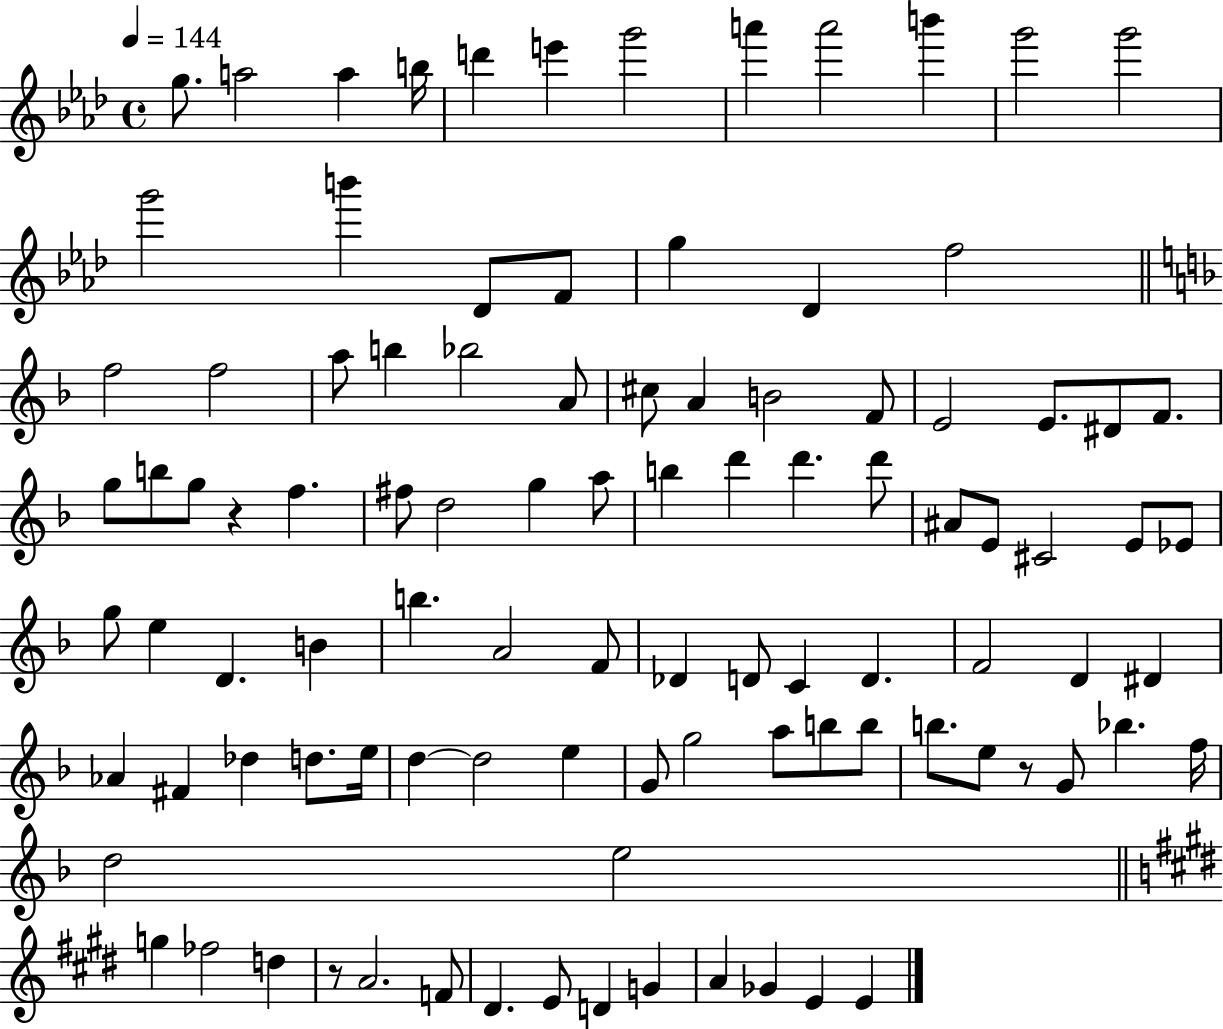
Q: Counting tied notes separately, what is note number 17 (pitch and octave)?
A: G5